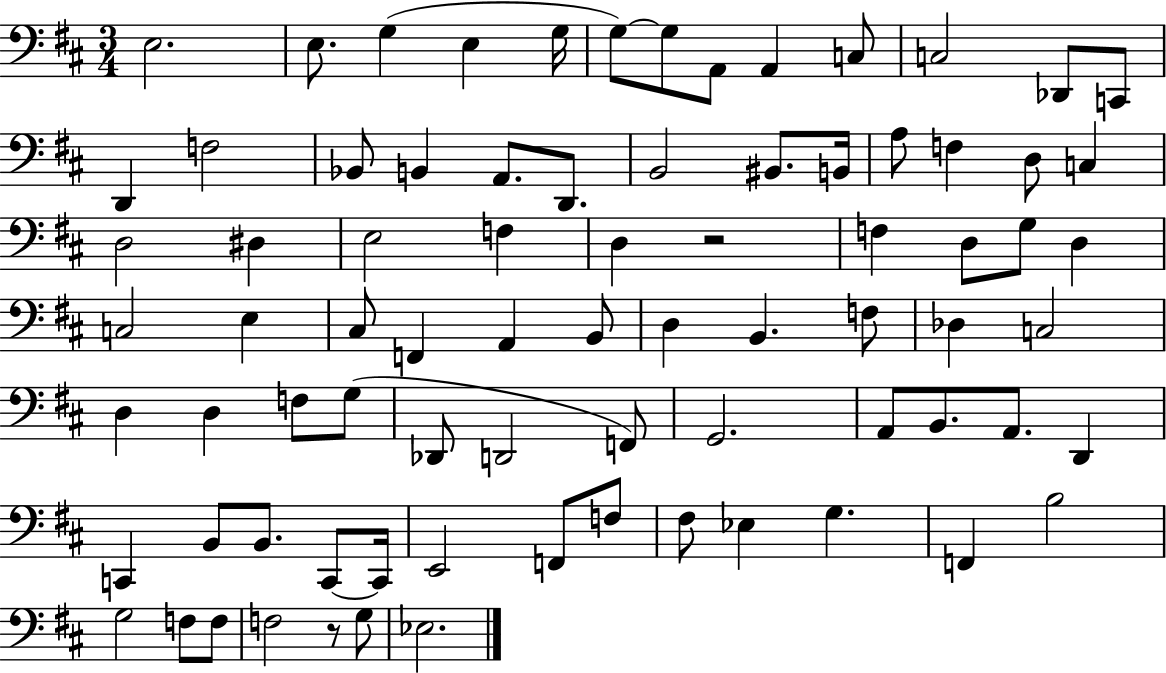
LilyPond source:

{
  \clef bass
  \numericTimeSignature
  \time 3/4
  \key d \major
  e2. | e8. g4( e4 g16 | g8~) g8 a,8 a,4 c8 | c2 des,8 c,8 | \break d,4 f2 | bes,8 b,4 a,8. d,8. | b,2 bis,8. b,16 | a8 f4 d8 c4 | \break d2 dis4 | e2 f4 | d4 r2 | f4 d8 g8 d4 | \break c2 e4 | cis8 f,4 a,4 b,8 | d4 b,4. f8 | des4 c2 | \break d4 d4 f8 g8( | des,8 d,2 f,8) | g,2. | a,8 b,8. a,8. d,4 | \break c,4 b,8 b,8. c,8~ c,16 | e,2 f,8 f8 | fis8 ees4 g4. | f,4 b2 | \break g2 f8 f8 | f2 r8 g8 | ees2. | \bar "|."
}